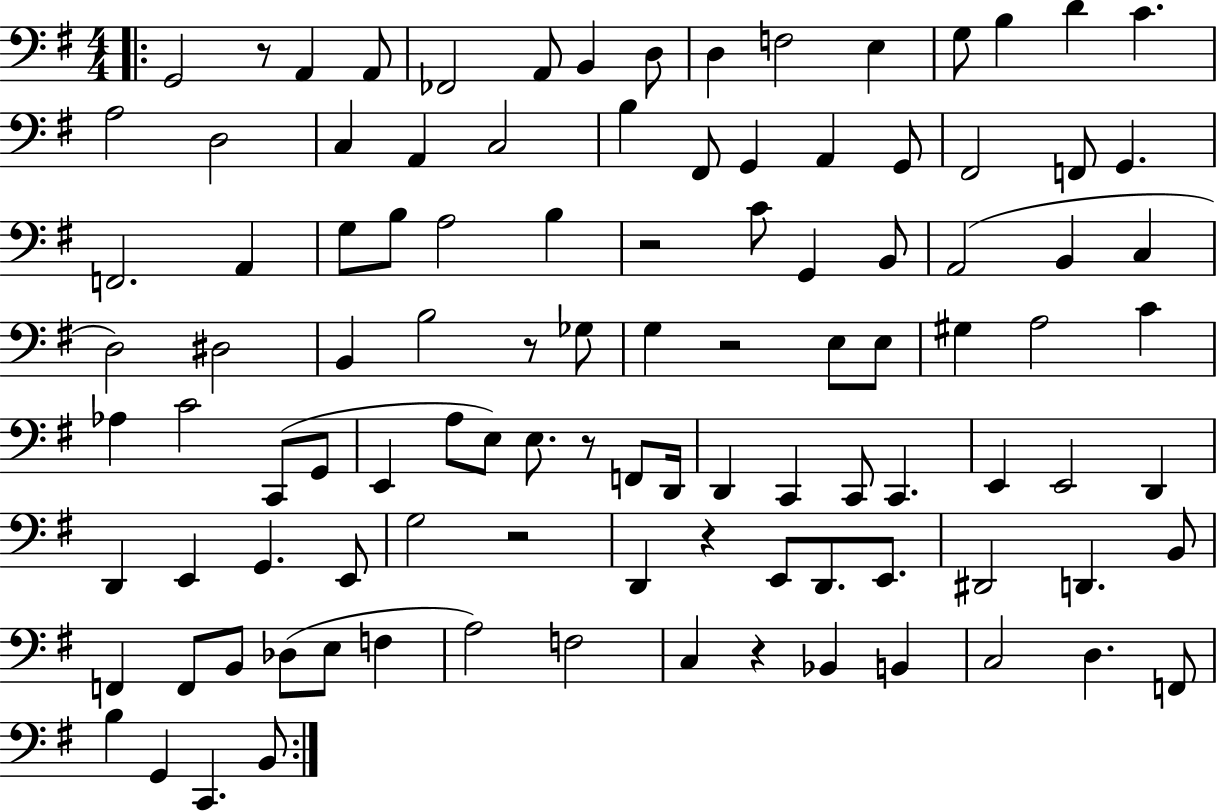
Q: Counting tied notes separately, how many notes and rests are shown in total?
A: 105